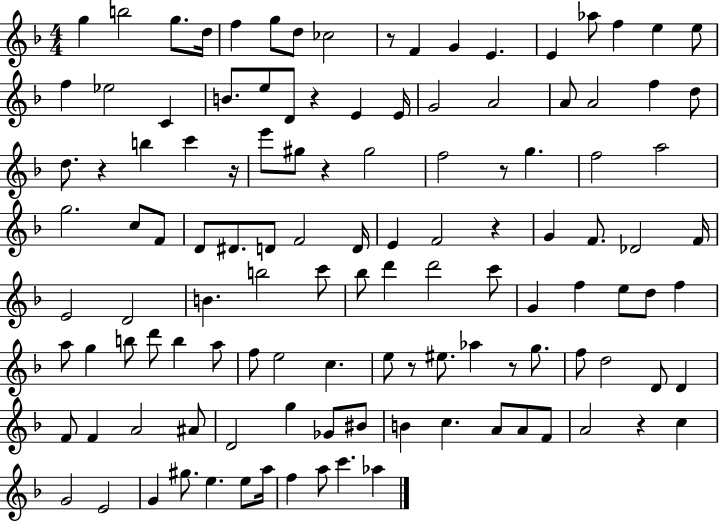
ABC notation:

X:1
T:
M:4/4
L:1/8
K:F
g2 =b4 g3/2 d/2 | f2 g d _c4 | z F2 G2 E3 | E2 _a f2 e2 e |
f2 _e4 C2 | =B3/2 e D z2 E2 E/2 | G4 A4 | A A4 f2 d |
d3/2 z2 =b2 c'2 z/2 | e' ^g z2 ^g4 | f4 z g3 | f4 a4 |
g6 c F | D ^D3/2 =D F4 =D/2 | E2 F4 z2 | G2 F3/2 _D4 F/2 |
E4 D4 | =B3 =b4 c' | b d'2 d'4 c' | G2 f2 e d f2 |
a g2 =b d' =b2 a | f e4 c3 | e z ^e3/2 _a2 z g3/2 | f d4 D D2 |
F F2 A4 ^A | D4 g2 _G ^B | =B2 c3 A A F | A4 z2 c2 |
G4 E4 | G2 ^g3/2 e3 e a/2 | f2 a c'3 _a2 |]